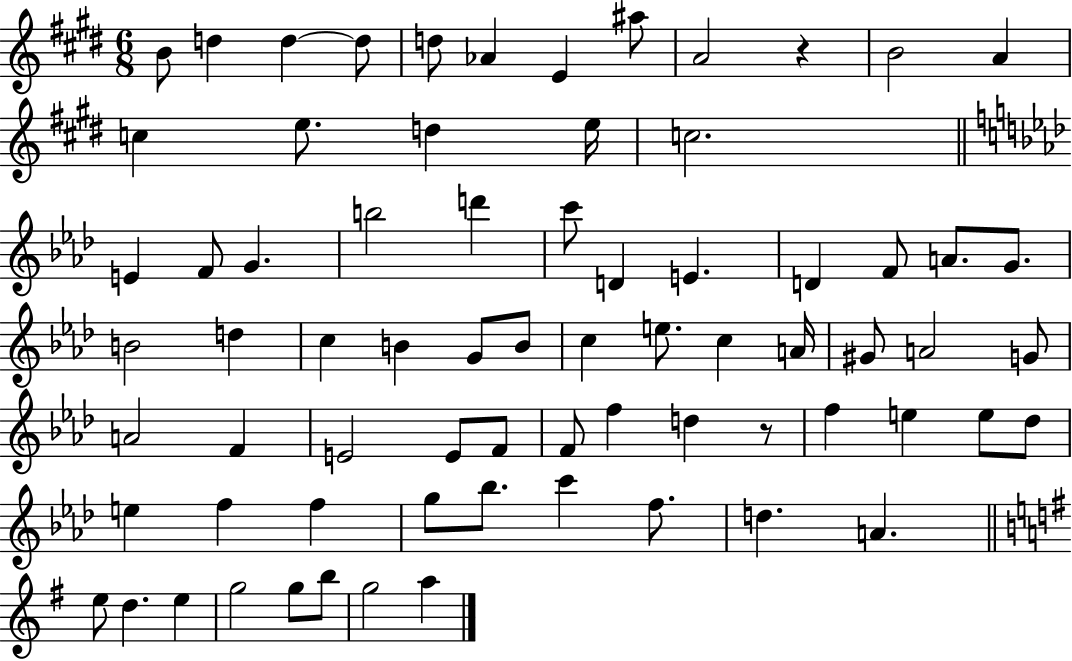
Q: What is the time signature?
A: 6/8